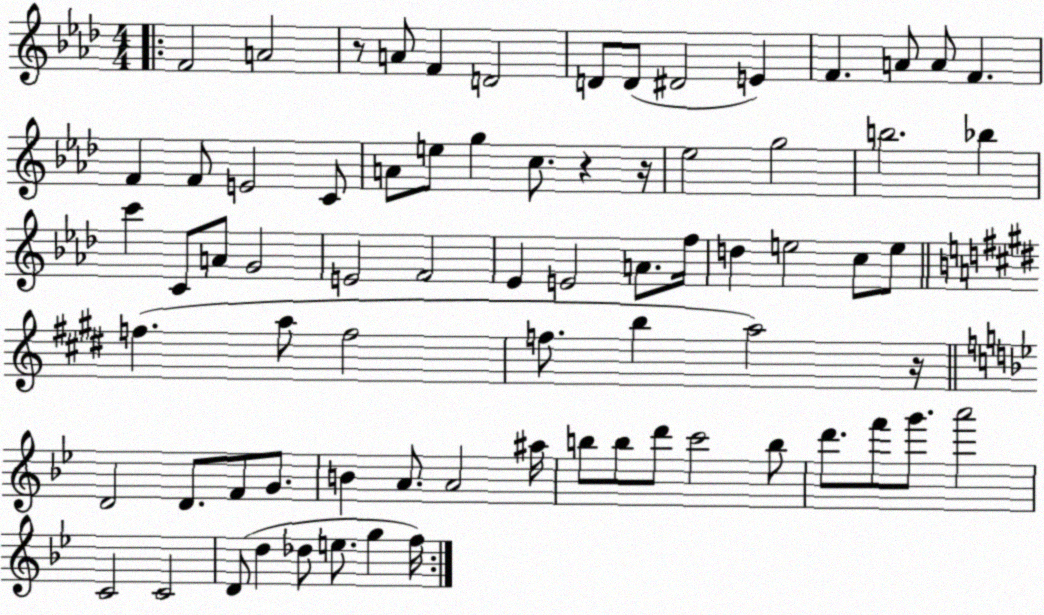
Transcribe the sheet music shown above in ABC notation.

X:1
T:
M:4/4
L:1/8
K:Ab
|: F4 =A4 | z =A F2 =D4 | =D (=D ^D4 =E2) | F3 =A =A F3 |
F2 F =E4 C | =A =e g2 c3/2 z2 z/2 | e4 g4 | =b6 _b2 |
c'2 C =A G4 | =E4 F4 | E2 =E4 =A3/2 f/2 | =d2 =e4 c =e ||
K:E
(=f3 a =f4 | =f3/2 b2 a4) z/2 ||
K:Gm
D4 D3/2 F G3/2 | =B2 A3/2 A4 ^a/2 | =b =b d' c'4 =b | d'3/2 f' g'3/2 a'4 |
C4 C4 | (D d2 _d =e3/2 g2 f/2) :|